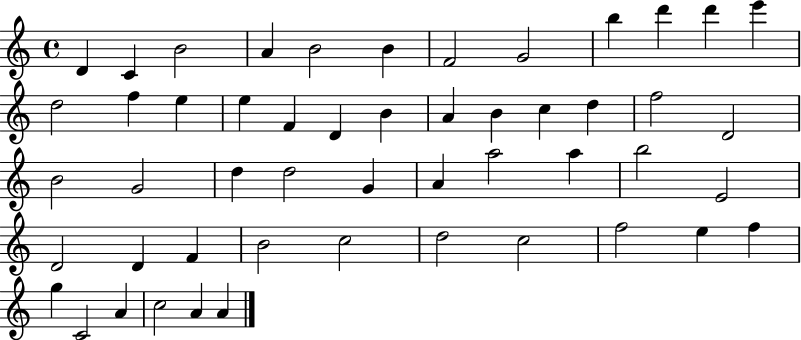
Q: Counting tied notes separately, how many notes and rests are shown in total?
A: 51